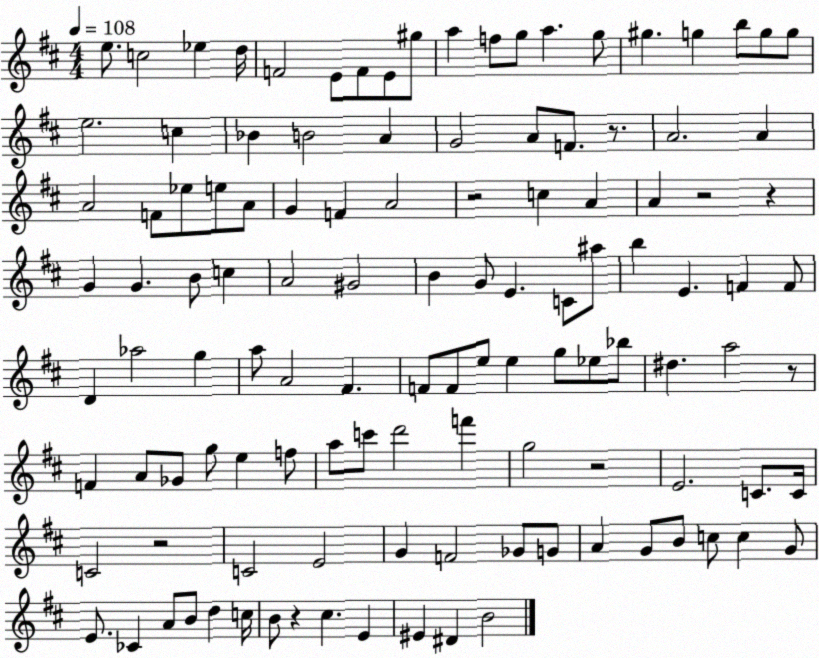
X:1
T:
M:4/4
L:1/8
Q:1/4=108
K:D
e3/2 =c4 _e2 d/2 | =F4 E =F E ^g | a2 =f g a3 g | ^g3 =g2 b =g =g |
e6 =c2 | _B2 =B4 A2 | G4 A =F3/2 z3/2 | A6 A2 |
A4 =F _e =e A | G2 =F2 A4 | z4 =c2 A2 | A2 z4 z2 |
G2 G3 B =c2 | A4 ^G4 | B2 G E3 =C ^a | b2 E3 =F2 =F |
D2 _a4 g2 | a A4 F3 | =F =F e e2 g _e _b | ^d3 a4 z |
=F2 A _G =g e2 =f | a =c' d'4 =f'2 | g4 z4 | E6 =C3/2 =C/2 |
=C4 z4 | =C4 E4 | G2 =F4 _G =G | A2 G B =c =c2 G |
E3/2 _C2 A B d2 =c/2 | B z2 c3 E2 | ^E2 ^D2 B4 |]